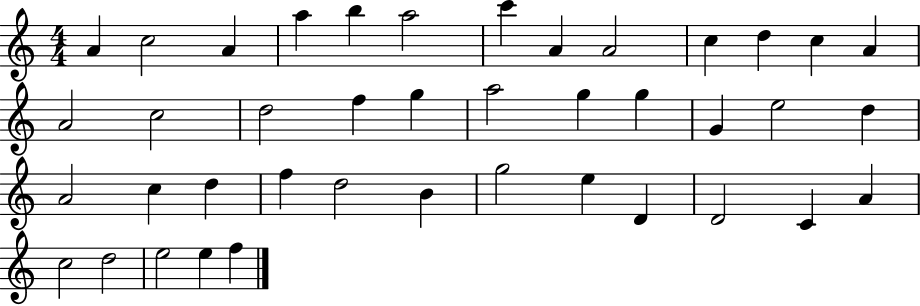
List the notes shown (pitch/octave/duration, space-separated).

A4/q C5/h A4/q A5/q B5/q A5/h C6/q A4/q A4/h C5/q D5/q C5/q A4/q A4/h C5/h D5/h F5/q G5/q A5/h G5/q G5/q G4/q E5/h D5/q A4/h C5/q D5/q F5/q D5/h B4/q G5/h E5/q D4/q D4/h C4/q A4/q C5/h D5/h E5/h E5/q F5/q